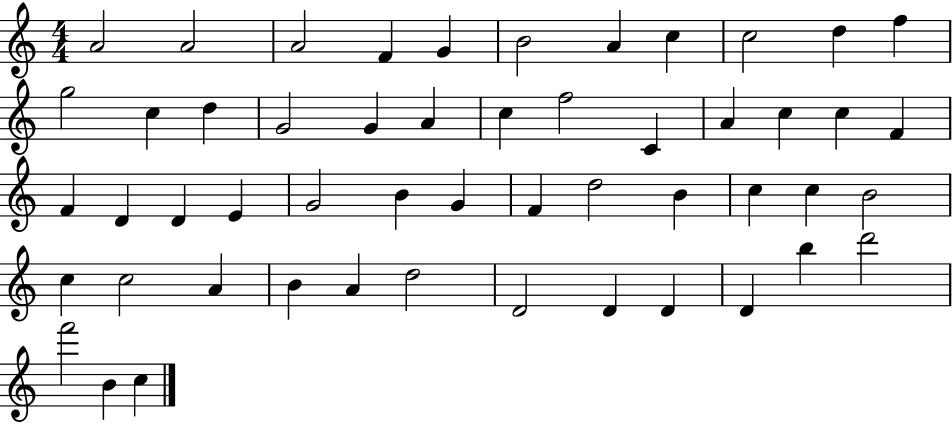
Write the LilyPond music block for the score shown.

{
  \clef treble
  \numericTimeSignature
  \time 4/4
  \key c \major
  a'2 a'2 | a'2 f'4 g'4 | b'2 a'4 c''4 | c''2 d''4 f''4 | \break g''2 c''4 d''4 | g'2 g'4 a'4 | c''4 f''2 c'4 | a'4 c''4 c''4 f'4 | \break f'4 d'4 d'4 e'4 | g'2 b'4 g'4 | f'4 d''2 b'4 | c''4 c''4 b'2 | \break c''4 c''2 a'4 | b'4 a'4 d''2 | d'2 d'4 d'4 | d'4 b''4 d'''2 | \break f'''2 b'4 c''4 | \bar "|."
}